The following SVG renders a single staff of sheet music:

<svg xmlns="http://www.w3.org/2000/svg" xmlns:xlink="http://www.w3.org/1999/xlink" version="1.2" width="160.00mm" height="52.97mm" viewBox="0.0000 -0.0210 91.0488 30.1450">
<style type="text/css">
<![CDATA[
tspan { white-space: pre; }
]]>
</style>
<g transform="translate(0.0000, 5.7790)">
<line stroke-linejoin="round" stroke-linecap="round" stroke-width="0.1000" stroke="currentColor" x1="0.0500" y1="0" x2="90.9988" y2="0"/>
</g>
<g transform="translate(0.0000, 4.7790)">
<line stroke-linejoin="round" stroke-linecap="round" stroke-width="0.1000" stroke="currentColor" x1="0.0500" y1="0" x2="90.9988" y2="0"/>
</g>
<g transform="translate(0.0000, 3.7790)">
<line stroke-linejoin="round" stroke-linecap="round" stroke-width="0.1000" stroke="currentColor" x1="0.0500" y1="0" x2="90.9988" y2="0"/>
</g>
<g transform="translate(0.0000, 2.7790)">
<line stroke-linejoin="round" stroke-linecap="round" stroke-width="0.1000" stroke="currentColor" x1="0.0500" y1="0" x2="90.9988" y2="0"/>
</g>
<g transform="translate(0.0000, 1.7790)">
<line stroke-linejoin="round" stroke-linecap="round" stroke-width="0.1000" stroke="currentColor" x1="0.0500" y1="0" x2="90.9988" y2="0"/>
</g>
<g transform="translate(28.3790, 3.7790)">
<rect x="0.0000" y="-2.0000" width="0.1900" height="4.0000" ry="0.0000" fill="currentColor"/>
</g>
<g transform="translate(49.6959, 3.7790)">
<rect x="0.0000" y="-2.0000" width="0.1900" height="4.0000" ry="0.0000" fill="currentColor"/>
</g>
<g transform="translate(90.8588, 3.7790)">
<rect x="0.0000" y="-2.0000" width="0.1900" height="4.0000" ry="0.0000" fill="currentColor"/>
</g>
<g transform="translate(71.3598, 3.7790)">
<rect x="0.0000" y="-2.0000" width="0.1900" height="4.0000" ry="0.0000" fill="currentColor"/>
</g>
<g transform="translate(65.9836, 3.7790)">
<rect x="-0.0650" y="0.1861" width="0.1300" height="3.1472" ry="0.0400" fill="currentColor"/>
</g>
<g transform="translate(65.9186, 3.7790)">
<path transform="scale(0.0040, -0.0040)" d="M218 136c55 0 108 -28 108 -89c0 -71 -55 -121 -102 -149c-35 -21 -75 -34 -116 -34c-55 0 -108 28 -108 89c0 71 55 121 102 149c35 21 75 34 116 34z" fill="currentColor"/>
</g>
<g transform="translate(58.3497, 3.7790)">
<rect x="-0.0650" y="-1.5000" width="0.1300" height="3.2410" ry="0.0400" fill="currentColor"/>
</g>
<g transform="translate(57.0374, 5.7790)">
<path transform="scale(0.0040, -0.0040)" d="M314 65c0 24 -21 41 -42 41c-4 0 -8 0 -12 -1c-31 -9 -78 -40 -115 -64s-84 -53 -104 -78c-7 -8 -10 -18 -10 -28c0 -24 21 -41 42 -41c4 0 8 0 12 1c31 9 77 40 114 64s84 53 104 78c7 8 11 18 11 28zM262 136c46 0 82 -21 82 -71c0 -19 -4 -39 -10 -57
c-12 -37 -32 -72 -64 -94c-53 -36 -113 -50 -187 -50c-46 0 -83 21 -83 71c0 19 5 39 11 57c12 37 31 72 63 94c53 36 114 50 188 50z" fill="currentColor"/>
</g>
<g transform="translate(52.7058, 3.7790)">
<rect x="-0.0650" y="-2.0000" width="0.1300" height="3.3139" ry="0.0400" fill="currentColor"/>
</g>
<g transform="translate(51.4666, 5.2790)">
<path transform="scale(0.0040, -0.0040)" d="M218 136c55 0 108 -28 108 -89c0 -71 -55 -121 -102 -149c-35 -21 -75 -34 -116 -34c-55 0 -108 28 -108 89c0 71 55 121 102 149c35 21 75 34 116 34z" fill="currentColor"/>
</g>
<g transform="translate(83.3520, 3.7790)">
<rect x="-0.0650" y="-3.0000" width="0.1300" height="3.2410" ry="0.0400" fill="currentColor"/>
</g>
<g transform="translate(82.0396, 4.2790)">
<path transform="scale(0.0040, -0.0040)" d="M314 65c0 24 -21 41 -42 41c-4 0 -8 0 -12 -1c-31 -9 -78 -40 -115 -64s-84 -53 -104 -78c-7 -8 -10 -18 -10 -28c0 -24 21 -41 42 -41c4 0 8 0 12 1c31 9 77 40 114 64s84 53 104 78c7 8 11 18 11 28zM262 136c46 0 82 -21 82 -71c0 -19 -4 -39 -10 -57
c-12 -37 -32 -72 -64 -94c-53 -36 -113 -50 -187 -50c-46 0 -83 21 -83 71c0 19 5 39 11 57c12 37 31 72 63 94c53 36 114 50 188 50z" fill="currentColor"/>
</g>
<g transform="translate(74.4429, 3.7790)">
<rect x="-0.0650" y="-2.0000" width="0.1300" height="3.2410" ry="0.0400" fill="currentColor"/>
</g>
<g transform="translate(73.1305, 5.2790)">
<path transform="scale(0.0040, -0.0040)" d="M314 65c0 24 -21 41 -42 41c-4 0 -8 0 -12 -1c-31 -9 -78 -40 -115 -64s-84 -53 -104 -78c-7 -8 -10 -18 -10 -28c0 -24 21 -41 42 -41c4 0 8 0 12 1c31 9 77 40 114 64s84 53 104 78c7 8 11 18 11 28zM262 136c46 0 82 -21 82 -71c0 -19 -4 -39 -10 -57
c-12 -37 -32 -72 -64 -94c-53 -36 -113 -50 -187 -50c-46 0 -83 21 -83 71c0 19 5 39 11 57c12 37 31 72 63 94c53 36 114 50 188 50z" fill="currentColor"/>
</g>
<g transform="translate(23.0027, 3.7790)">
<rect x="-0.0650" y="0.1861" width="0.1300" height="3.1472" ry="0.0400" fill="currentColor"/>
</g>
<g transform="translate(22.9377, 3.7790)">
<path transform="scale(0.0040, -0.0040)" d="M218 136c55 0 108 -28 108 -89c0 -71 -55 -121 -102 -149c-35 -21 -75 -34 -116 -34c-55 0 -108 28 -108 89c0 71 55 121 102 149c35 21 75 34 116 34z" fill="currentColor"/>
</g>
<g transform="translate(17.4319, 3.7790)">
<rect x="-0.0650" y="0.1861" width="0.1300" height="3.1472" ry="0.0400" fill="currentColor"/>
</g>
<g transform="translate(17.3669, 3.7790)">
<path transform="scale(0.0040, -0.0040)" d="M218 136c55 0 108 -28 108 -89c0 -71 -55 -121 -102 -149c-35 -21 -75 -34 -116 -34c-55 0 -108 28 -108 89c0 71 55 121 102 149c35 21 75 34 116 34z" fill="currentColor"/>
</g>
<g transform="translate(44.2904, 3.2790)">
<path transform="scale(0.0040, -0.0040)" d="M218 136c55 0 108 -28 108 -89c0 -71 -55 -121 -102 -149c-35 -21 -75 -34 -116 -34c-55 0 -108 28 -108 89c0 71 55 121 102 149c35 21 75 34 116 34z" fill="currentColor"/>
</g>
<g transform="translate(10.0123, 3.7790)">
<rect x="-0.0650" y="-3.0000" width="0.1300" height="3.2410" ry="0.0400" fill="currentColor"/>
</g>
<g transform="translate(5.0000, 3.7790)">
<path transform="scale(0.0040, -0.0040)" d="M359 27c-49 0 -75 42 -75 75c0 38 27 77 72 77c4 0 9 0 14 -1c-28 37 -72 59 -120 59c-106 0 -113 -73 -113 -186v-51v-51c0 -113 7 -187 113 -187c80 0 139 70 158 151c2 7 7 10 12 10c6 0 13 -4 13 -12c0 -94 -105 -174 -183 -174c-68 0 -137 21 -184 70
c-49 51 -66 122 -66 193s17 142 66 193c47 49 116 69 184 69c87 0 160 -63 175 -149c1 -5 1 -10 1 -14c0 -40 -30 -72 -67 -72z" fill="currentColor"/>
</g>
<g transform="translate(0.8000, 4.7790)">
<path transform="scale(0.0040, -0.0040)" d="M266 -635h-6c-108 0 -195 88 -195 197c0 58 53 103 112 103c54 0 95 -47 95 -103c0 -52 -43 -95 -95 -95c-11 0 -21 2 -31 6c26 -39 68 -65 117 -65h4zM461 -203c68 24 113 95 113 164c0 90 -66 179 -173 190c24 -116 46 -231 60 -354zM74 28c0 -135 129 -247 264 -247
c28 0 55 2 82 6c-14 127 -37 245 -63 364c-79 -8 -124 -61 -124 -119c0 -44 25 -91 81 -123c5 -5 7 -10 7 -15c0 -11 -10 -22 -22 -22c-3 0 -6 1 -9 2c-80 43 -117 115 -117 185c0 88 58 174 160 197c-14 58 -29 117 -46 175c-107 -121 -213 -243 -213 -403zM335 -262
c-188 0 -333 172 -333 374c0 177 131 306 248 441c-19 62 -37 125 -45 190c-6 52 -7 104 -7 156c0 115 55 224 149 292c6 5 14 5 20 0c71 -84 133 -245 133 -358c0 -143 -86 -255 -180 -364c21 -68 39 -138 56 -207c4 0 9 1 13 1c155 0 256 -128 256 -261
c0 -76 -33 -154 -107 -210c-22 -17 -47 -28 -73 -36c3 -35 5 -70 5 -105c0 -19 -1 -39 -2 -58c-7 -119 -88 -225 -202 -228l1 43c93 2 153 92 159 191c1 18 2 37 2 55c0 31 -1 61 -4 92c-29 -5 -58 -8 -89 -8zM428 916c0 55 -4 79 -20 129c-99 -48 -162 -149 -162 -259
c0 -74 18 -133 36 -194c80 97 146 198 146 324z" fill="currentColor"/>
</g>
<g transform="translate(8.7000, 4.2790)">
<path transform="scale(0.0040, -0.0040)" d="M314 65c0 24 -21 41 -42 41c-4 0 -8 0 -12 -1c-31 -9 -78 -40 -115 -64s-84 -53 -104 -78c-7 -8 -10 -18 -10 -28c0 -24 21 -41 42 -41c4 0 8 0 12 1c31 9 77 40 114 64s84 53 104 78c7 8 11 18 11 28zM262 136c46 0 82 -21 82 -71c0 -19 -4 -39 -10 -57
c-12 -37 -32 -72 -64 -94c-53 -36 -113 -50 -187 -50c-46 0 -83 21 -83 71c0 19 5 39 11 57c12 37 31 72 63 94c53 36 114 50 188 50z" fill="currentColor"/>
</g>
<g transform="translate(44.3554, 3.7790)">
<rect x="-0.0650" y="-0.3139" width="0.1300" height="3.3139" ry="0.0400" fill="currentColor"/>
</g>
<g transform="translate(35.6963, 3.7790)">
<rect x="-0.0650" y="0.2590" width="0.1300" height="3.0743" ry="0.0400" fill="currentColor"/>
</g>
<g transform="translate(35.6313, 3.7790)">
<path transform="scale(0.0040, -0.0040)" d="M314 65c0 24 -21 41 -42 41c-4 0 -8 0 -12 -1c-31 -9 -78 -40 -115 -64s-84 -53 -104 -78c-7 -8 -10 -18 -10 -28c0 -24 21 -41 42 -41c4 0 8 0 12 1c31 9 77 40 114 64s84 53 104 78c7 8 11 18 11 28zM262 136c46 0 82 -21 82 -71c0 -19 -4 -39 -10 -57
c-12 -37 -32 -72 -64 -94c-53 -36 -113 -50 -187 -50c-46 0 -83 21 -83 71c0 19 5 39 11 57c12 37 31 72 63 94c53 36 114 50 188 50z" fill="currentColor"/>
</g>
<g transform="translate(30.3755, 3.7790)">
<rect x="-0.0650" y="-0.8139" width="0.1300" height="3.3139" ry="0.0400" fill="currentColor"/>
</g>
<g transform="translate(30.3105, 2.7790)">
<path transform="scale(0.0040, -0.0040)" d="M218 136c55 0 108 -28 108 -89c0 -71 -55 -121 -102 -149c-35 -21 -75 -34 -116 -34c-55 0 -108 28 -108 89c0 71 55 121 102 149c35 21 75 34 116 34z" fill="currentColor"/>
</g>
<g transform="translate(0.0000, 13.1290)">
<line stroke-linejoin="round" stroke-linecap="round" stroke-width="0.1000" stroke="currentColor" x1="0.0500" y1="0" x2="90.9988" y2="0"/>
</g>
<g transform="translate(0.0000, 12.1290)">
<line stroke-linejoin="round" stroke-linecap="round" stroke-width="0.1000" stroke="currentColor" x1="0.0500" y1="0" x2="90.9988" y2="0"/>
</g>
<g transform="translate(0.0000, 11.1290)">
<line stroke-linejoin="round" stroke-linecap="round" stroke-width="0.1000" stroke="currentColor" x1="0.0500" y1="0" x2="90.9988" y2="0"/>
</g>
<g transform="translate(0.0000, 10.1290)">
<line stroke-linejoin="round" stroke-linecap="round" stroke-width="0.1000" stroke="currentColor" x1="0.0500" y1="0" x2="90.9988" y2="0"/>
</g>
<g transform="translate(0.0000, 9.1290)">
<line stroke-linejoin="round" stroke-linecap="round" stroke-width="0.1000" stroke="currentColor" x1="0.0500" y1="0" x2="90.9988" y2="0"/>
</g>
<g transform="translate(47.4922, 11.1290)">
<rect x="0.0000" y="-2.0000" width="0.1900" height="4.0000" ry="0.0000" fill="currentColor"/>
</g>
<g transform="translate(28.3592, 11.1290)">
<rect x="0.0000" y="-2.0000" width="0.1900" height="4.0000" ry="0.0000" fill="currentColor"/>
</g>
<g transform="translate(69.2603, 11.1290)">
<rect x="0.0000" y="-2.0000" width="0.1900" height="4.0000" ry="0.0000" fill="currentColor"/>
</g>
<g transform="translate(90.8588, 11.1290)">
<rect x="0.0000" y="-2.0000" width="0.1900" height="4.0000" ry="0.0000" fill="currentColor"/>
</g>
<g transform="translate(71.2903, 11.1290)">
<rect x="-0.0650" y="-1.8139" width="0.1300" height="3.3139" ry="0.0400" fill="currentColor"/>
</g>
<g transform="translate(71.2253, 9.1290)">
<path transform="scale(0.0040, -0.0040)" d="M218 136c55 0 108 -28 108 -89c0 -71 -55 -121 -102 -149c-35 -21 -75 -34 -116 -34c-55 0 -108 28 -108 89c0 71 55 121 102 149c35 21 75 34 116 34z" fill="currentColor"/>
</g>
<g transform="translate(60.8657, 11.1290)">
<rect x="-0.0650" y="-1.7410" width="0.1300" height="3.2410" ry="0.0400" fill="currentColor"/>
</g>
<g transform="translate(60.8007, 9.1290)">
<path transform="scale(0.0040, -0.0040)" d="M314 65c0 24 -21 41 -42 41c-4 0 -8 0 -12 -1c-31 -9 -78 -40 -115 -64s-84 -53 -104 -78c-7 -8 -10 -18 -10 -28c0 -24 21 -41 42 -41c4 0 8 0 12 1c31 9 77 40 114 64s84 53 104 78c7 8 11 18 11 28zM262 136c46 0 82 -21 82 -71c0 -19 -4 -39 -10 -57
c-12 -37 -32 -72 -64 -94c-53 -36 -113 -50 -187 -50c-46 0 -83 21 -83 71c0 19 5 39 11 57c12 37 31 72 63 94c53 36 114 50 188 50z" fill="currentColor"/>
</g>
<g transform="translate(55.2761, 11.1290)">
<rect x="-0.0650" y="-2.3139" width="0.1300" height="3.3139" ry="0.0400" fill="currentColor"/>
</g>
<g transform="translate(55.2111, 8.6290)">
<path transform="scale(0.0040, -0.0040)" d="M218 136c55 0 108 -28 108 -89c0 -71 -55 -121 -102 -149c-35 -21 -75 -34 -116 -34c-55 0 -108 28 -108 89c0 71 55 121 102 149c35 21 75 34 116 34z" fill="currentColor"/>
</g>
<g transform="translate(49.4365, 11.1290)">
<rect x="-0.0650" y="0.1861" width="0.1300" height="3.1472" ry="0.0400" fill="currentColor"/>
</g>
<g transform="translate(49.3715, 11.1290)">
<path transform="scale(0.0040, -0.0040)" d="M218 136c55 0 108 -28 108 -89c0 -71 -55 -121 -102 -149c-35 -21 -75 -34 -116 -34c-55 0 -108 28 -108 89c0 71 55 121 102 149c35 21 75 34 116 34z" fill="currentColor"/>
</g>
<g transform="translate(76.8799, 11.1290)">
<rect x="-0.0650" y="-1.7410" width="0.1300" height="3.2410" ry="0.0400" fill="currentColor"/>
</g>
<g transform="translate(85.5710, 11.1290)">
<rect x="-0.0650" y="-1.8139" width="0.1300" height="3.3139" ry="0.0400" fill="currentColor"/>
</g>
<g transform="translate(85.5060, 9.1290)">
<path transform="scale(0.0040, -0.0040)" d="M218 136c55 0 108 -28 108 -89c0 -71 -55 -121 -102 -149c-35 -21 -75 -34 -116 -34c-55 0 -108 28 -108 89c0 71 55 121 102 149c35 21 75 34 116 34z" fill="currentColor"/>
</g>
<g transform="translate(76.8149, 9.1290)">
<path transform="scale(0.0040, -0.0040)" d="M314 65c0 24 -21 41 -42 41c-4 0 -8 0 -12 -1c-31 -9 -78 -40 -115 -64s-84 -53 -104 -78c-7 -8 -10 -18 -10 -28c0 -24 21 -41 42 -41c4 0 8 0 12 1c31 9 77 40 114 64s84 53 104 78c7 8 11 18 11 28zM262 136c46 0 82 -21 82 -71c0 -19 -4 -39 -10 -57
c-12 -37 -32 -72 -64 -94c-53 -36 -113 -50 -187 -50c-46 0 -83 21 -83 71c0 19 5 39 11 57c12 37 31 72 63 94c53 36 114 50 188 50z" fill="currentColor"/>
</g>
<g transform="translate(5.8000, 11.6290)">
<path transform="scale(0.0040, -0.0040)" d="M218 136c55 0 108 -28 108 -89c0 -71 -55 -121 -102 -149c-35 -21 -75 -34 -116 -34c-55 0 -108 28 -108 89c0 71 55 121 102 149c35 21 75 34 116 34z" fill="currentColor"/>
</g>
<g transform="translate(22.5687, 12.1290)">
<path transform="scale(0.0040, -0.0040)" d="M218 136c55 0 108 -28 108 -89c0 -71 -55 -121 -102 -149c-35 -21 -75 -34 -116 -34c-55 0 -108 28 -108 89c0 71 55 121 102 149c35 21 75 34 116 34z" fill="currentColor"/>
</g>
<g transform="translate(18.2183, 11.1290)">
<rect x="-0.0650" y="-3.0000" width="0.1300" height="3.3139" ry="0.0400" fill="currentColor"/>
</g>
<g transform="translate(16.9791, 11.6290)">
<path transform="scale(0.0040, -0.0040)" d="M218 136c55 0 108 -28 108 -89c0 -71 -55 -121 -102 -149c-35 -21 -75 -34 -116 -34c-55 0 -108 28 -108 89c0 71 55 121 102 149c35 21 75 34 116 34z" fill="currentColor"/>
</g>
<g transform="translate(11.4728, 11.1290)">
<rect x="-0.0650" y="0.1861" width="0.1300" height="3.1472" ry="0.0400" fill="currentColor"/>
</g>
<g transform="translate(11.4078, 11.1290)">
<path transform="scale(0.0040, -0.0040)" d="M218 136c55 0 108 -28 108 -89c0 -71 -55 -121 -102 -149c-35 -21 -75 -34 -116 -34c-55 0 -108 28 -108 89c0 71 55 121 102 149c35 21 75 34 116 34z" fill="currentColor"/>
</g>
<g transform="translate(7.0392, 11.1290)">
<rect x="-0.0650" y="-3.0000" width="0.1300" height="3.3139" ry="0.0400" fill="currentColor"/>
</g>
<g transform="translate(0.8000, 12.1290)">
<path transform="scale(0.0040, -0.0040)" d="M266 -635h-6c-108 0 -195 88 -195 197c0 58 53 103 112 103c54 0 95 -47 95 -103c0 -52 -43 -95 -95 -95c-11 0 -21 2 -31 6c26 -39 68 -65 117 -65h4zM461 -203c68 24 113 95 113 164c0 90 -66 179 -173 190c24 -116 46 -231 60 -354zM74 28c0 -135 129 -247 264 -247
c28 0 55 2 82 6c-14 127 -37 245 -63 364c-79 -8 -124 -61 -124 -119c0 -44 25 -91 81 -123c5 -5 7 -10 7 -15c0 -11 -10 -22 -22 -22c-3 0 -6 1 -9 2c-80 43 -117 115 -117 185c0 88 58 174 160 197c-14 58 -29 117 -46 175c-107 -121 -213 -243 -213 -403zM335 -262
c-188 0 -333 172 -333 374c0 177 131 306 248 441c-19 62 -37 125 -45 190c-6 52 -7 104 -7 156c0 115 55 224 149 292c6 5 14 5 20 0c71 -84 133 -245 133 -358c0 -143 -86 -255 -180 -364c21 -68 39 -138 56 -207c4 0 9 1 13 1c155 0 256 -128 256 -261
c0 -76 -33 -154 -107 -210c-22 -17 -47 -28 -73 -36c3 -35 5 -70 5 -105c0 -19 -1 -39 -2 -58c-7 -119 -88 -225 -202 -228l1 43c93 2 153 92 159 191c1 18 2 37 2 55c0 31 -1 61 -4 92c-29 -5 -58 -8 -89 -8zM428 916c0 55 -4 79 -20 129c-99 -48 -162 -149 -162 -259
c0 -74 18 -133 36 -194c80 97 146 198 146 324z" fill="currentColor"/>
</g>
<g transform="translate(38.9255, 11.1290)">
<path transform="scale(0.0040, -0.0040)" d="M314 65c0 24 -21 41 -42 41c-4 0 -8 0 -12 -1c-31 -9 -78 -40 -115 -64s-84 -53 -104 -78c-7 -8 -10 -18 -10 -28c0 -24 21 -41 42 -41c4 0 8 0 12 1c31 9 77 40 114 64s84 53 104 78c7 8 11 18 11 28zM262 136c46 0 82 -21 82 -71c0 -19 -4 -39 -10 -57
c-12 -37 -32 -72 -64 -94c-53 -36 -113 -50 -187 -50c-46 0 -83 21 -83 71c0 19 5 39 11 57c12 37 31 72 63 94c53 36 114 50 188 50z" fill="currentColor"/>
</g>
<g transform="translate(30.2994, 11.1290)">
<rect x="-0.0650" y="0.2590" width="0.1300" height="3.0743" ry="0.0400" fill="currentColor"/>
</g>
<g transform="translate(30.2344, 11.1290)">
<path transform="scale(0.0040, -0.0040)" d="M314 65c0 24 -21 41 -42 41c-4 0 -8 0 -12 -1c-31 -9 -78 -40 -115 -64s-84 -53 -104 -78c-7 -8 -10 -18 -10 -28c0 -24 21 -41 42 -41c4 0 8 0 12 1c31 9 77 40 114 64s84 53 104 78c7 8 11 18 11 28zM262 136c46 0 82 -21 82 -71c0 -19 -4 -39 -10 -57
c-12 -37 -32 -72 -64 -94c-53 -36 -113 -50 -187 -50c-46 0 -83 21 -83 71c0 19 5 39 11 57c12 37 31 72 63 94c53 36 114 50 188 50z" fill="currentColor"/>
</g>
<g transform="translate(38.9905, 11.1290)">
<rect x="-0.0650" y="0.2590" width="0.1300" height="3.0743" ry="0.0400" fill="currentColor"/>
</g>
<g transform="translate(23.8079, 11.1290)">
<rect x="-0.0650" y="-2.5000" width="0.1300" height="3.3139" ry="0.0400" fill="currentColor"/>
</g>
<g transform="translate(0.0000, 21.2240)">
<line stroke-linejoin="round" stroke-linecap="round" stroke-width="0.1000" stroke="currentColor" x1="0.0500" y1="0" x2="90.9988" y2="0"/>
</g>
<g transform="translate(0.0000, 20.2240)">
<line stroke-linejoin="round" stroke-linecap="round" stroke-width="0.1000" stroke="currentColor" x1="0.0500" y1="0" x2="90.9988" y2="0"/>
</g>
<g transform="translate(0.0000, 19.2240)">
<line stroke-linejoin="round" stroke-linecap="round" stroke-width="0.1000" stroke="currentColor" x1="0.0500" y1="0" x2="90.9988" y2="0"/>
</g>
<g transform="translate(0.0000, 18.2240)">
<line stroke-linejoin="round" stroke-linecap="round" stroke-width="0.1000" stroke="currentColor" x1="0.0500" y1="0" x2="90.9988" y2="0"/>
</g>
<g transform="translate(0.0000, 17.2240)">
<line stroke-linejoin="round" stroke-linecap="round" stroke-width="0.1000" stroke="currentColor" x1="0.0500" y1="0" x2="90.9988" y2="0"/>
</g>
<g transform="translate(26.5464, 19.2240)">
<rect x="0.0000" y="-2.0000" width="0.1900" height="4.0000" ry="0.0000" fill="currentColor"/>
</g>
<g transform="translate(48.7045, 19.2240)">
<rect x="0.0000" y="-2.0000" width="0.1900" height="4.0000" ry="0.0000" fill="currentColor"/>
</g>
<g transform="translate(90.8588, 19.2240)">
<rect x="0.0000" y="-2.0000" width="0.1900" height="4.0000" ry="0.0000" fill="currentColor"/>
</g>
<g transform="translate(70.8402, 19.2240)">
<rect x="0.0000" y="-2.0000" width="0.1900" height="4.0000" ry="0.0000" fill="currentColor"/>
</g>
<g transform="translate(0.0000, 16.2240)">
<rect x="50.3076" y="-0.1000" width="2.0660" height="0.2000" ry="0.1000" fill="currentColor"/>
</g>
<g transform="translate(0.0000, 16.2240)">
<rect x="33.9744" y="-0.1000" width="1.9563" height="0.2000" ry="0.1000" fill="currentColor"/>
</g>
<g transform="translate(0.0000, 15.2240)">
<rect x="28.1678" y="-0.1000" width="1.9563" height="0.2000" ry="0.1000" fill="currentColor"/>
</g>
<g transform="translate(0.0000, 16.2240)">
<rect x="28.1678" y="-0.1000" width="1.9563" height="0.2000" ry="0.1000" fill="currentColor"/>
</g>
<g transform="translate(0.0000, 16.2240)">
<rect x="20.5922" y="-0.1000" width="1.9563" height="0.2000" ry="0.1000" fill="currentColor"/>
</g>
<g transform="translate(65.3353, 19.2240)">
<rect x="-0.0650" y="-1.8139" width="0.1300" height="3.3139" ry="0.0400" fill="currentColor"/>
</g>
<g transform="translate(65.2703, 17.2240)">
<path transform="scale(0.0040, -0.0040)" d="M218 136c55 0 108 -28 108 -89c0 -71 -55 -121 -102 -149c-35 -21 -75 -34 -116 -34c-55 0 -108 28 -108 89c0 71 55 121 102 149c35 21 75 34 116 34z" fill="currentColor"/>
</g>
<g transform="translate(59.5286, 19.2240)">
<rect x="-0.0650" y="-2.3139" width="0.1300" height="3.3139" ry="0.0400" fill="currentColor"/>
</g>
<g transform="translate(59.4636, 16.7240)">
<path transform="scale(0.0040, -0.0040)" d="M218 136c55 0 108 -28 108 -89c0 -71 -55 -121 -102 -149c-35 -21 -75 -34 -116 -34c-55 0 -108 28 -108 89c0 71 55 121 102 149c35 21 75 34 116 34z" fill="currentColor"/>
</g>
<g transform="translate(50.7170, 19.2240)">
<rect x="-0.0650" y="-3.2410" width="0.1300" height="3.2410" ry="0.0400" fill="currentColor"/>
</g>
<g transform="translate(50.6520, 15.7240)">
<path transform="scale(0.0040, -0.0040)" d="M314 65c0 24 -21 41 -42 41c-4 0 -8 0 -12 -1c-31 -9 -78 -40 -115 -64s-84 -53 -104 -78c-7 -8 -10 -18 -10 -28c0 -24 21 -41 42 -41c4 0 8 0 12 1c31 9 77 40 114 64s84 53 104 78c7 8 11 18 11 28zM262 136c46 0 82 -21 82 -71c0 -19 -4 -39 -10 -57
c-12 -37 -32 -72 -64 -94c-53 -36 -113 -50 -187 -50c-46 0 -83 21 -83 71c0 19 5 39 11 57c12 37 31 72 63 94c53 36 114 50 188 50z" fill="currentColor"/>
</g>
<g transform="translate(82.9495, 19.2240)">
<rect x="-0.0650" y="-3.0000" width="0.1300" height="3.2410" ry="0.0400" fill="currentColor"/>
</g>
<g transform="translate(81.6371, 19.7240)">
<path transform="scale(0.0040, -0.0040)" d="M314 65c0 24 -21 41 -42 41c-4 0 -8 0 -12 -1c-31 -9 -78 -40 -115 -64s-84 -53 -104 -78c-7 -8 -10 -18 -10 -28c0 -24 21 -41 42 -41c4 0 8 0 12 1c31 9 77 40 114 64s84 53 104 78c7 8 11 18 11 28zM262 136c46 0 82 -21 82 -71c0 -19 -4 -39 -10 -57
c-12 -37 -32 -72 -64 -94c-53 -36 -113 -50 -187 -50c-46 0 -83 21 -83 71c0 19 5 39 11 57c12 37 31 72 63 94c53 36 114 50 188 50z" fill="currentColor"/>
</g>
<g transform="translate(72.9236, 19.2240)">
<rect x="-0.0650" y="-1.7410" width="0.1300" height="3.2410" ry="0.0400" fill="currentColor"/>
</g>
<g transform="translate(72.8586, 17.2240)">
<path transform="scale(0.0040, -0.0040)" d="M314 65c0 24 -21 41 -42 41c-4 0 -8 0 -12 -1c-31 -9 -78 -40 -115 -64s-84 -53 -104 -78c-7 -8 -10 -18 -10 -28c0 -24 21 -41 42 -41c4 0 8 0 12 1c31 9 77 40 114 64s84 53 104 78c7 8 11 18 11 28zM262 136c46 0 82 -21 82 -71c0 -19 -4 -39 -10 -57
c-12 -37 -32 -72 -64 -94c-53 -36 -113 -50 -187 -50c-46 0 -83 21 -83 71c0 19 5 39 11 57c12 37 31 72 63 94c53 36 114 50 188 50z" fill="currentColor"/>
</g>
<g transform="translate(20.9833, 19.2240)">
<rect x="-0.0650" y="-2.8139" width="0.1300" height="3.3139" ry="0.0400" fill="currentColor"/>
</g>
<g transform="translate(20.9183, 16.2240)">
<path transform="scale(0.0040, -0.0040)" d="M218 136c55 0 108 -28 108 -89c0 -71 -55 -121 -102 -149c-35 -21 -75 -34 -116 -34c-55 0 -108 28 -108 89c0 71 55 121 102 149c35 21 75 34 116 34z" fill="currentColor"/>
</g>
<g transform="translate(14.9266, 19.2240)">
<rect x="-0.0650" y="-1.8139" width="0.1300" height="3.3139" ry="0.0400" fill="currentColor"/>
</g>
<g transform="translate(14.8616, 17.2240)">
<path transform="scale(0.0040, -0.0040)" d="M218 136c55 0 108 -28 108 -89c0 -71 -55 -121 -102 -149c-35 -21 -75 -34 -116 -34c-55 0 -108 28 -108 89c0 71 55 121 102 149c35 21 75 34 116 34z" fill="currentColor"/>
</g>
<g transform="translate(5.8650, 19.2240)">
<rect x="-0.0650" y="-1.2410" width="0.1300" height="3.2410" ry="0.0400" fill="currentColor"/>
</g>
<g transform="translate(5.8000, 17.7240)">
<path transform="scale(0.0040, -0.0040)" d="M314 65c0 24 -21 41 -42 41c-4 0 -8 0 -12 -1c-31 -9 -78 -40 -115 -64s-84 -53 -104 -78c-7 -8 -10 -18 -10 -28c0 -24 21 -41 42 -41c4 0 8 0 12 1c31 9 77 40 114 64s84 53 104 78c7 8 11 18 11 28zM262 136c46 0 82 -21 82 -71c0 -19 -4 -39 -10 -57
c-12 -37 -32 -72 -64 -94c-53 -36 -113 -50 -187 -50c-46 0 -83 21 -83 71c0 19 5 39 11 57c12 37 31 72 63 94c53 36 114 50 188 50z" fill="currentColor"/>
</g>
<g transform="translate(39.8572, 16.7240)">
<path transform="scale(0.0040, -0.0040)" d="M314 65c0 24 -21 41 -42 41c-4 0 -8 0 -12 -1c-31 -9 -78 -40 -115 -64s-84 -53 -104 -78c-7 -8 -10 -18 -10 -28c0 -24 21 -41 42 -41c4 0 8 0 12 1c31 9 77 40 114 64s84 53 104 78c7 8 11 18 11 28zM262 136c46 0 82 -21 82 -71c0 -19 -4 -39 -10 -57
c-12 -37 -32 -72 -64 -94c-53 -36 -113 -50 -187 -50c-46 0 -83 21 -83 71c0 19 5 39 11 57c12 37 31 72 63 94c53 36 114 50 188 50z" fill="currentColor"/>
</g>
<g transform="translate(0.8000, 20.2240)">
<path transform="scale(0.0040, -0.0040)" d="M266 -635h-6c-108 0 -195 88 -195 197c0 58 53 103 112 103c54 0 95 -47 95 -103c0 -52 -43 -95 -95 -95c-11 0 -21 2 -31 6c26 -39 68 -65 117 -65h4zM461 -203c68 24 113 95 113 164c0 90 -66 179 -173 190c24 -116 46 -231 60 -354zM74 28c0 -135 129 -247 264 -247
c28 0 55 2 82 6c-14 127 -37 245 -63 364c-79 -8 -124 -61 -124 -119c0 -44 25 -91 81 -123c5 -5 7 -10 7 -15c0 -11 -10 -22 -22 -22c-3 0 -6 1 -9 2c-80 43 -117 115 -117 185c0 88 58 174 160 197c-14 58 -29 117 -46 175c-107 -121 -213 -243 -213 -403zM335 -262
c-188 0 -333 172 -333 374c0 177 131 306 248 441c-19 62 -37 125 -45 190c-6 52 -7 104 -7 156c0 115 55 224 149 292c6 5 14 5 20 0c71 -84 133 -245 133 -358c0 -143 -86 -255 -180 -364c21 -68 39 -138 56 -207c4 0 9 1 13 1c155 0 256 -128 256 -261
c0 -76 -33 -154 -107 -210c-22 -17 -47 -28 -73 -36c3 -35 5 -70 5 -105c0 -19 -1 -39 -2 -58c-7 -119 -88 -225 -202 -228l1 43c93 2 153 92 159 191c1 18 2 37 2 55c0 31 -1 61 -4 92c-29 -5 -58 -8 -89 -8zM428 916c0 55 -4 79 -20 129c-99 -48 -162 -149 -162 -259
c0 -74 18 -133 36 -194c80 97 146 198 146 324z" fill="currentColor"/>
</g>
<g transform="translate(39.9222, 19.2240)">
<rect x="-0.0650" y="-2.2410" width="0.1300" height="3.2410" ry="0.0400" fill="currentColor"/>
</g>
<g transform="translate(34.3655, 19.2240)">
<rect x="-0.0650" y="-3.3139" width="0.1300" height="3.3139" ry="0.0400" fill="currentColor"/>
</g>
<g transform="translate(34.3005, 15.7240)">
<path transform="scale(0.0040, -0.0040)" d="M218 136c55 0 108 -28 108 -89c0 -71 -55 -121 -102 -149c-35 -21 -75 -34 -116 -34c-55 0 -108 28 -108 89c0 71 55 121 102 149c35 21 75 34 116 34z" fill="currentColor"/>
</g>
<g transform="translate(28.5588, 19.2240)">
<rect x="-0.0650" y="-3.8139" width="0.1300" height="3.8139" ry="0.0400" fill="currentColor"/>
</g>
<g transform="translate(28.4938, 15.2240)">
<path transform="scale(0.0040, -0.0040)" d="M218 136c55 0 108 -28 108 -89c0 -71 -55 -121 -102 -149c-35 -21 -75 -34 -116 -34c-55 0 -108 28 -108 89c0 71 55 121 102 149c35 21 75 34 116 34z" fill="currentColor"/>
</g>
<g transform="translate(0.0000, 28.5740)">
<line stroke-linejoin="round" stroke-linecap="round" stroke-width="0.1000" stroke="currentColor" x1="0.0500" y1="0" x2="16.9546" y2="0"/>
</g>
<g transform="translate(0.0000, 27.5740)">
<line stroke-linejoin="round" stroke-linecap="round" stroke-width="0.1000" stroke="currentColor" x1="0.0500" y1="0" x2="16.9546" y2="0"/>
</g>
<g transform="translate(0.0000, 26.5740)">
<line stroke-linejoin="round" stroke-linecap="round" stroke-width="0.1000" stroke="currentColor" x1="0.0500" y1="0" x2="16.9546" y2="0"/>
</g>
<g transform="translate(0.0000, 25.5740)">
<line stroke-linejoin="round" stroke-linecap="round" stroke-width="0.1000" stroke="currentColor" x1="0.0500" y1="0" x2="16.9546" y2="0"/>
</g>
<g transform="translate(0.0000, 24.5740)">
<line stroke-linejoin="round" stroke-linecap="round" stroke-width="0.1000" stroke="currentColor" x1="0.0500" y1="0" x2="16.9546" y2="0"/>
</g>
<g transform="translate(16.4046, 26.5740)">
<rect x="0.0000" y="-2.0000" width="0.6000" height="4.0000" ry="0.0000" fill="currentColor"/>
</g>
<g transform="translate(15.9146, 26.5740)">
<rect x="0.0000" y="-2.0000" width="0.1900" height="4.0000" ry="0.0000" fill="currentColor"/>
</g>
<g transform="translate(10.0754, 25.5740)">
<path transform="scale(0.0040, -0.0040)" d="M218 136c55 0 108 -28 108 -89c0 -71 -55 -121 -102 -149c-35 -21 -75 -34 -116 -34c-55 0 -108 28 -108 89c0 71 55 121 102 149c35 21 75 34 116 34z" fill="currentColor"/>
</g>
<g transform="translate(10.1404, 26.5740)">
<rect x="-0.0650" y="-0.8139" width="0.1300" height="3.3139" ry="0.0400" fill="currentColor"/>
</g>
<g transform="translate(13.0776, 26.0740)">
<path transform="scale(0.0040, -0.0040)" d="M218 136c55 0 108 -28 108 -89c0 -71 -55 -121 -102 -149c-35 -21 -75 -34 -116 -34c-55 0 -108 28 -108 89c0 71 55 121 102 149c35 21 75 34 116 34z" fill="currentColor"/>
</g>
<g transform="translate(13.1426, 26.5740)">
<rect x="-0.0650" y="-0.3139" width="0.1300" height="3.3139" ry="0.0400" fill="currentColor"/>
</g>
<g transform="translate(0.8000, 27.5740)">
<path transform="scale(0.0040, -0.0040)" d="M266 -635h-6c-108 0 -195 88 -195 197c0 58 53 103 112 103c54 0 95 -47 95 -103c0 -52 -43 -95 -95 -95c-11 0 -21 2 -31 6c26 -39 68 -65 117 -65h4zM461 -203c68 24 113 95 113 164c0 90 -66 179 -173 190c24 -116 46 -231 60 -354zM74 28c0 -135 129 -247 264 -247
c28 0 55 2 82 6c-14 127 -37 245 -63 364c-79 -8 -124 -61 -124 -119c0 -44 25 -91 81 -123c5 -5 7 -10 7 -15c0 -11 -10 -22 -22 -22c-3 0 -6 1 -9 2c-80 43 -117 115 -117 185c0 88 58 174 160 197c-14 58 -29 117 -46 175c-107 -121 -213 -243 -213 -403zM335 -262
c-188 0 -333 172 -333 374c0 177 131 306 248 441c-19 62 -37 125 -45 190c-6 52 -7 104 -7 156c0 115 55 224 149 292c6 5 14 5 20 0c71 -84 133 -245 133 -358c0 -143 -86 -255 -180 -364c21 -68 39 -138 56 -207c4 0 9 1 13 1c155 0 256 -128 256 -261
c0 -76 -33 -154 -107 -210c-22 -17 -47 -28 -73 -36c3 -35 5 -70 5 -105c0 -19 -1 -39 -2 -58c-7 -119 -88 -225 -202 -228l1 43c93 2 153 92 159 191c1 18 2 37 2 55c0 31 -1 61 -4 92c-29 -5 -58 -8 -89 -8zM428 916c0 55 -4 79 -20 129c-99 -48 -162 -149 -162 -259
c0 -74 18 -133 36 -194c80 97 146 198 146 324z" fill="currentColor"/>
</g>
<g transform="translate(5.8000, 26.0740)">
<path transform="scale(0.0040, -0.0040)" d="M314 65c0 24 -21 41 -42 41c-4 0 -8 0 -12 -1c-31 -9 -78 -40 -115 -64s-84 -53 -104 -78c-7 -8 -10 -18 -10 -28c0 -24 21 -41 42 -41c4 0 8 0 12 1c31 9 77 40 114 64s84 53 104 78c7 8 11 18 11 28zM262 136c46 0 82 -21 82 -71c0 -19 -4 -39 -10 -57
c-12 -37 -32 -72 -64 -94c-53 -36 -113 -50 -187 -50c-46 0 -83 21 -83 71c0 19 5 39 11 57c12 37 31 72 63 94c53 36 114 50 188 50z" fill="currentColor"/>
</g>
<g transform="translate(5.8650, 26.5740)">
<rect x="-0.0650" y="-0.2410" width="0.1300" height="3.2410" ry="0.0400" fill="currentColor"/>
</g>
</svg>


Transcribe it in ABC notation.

X:1
T:
M:C
L:1/8
K:C
A4 B2 B2 | d2 B4 c2 | F2 E4 B2 | F4 A4 |
A2 B2 A2 G2 | B4 B4 | B2 g2 f4 | f2 f4 f2 |
e4 f2 a2 | c'2 b2 g4 | b4 g2 f2 | f4 A4 |
c4 d2 c2 |]